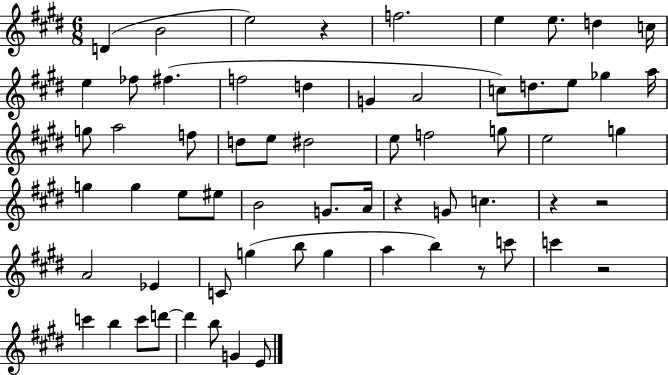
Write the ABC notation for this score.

X:1
T:
M:6/8
L:1/8
K:E
(=D2 B4 | e4) z2 | =f6 | e2 e3/2 =d2 =c/2 |
e2 _f (^f3 | =f4 =d2 | =G2 A4 | =c) =d3/2 e _g2 a/2 |
=g a4 =f | =d e ^d4 | e =f4 =g | e4 =g2 |
=g2 =g2 e ^e | B4 =G3/2 A/2 | z2 =G =c3 | z2 z4 |
A4 _E2 | =C (=g2 b =g2 | a2 b2) z =c' | =c'2 z4 |
=c'2 b2 =c' =d'- | =d'2 b =G2 E |]